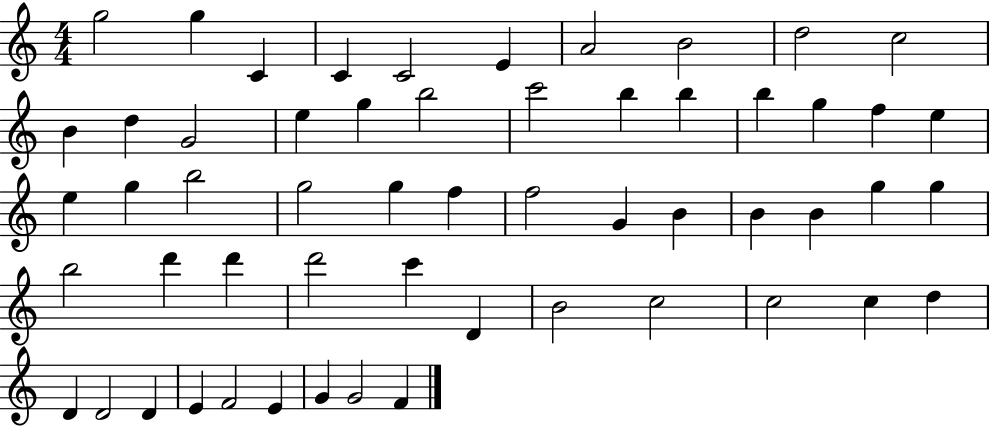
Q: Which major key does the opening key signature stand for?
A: C major